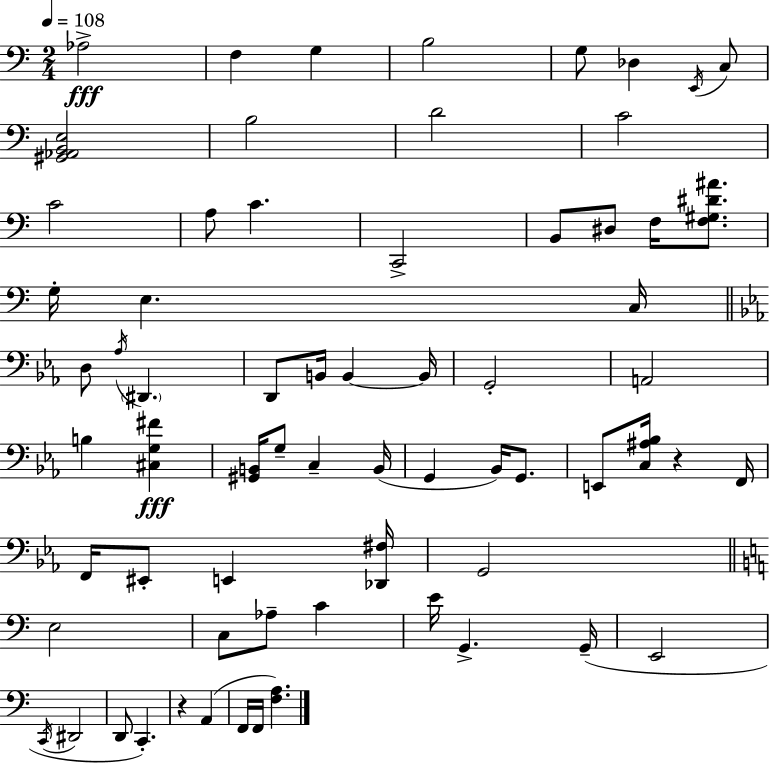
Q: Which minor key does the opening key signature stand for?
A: A minor